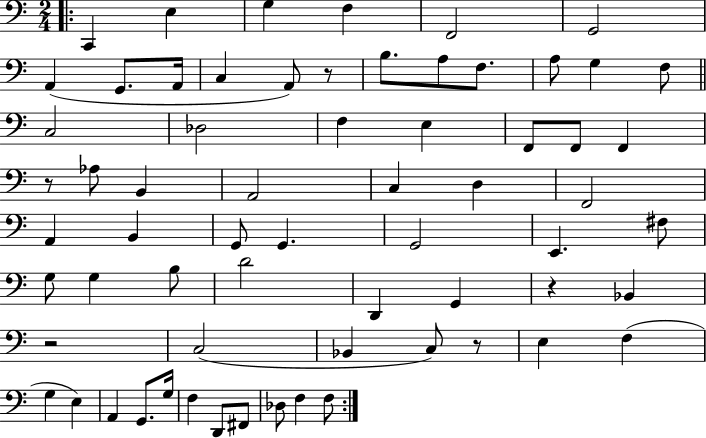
{
  \clef bass
  \numericTimeSignature
  \time 2/4
  \key c \major
  \repeat volta 2 { \bar ".|:" c,4 e4 | g4 f4 | f,2 | g,2 | \break a,4( g,8. a,16 | c4 a,8) r8 | b8. a8 f8. | a8 g4 f8 | \break \bar "||" \break \key c \major c2 | des2 | f4 e4 | f,8 f,8 f,4 | \break r8 aes8 b,4 | a,2 | c4 d4 | f,2 | \break a,4 b,4 | g,8 g,4. | g,2 | e,4. fis8 | \break g8 g4 b8 | d'2 | d,4 g,4 | r4 bes,4 | \break r2 | c2( | bes,4 c8) r8 | e4 f4( | \break g4 e4) | a,4 g,8. g16 | f4 d,8 fis,8 | des8 f4 f8 | \break }
}